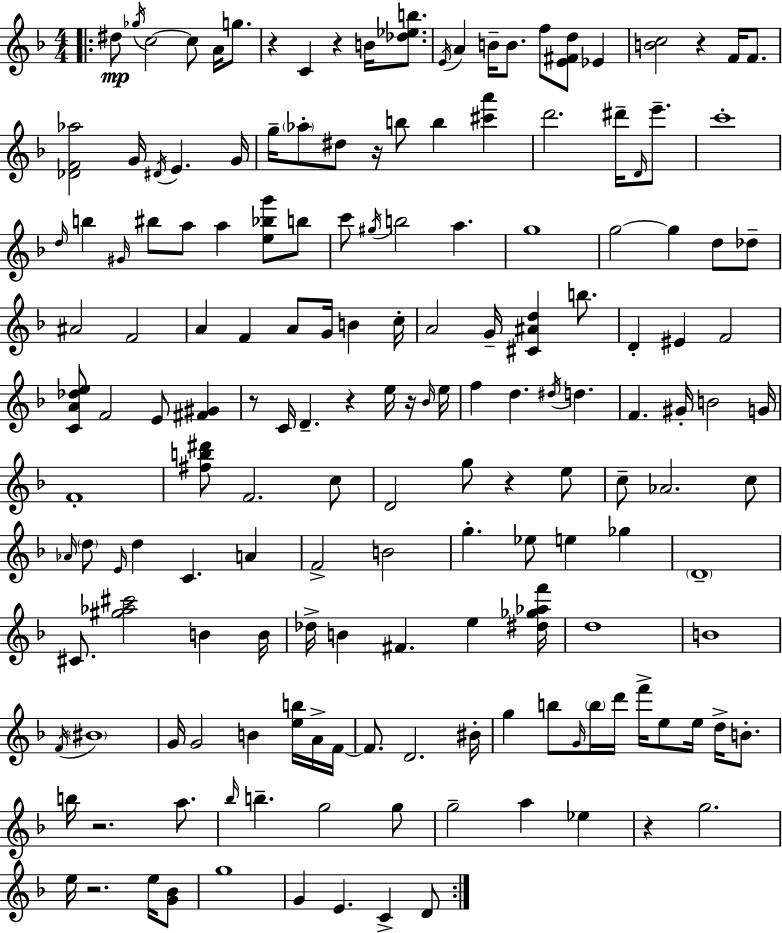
D#5/e {Gb5/s} C5/h C5/e A4/s G5/e. R/q C4/q R/q B4/s [Db5,Eb5,B5]/e. {E4/s} A4/q B4/s B4/e. F5/e [E4,F#4,D5]/e Eb4/q [B4,C5]/h R/q F4/s F4/e. [Db4,F4,Ab5]/h G4/s {D#4/s} E4/q. G4/s G5/s Ab5/e D#5/e R/s B5/e B5/q [C#6,A6]/q D6/h. D#6/s {D4/s} E6/e. C6/w {D5/s} B5/q {G#4/s} B#5/e A5/e A5/q [E5,Bb5,G6]/e B5/e C6/e {G#5/s} B5/h A5/q. G5/w G5/h G5/q D5/e Db5/e A#4/h F4/h A4/q F4/q A4/e G4/s B4/q C5/s A4/h G4/s [C#4,A#4,D5]/q B5/e. D4/q E#4/q F4/h [C4,A4,Db5,E5]/e F4/h E4/e [F#4,G#4]/q R/e C4/s D4/q. R/q E5/s R/s {Bb4/s} E5/s F5/q D5/q. {D#5/s} D5/q. F4/q. G#4/s B4/h G4/s F4/w [F#5,B5,D#6]/e F4/h. C5/e D4/h G5/e R/q E5/e C5/e Ab4/h. C5/e {Ab4/s} D5/e {E4/s} D5/q C4/q. A4/q F4/h B4/h G5/q. Eb5/e E5/q Gb5/q D4/w C#4/e. [G#5,Ab5,C#6]/h B4/q B4/s Db5/s B4/q F#4/q. E5/q [D#5,Gb5,Ab5,F6]/s D5/w B4/w {F4/s} B#4/w G4/s G4/h B4/q [E5,B5]/s A4/s F4/s F4/e. D4/h. B#4/s G5/q B5/e {G4/s} B5/s D6/s F6/s E5/e E5/s D5/s B4/e. B5/s R/h. A5/e. {Bb5/s} B5/q. G5/h G5/e G5/h A5/q Eb5/q R/q G5/h. E5/s R/h. E5/s [G4,Bb4]/e G5/w G4/q E4/q. C4/q D4/e